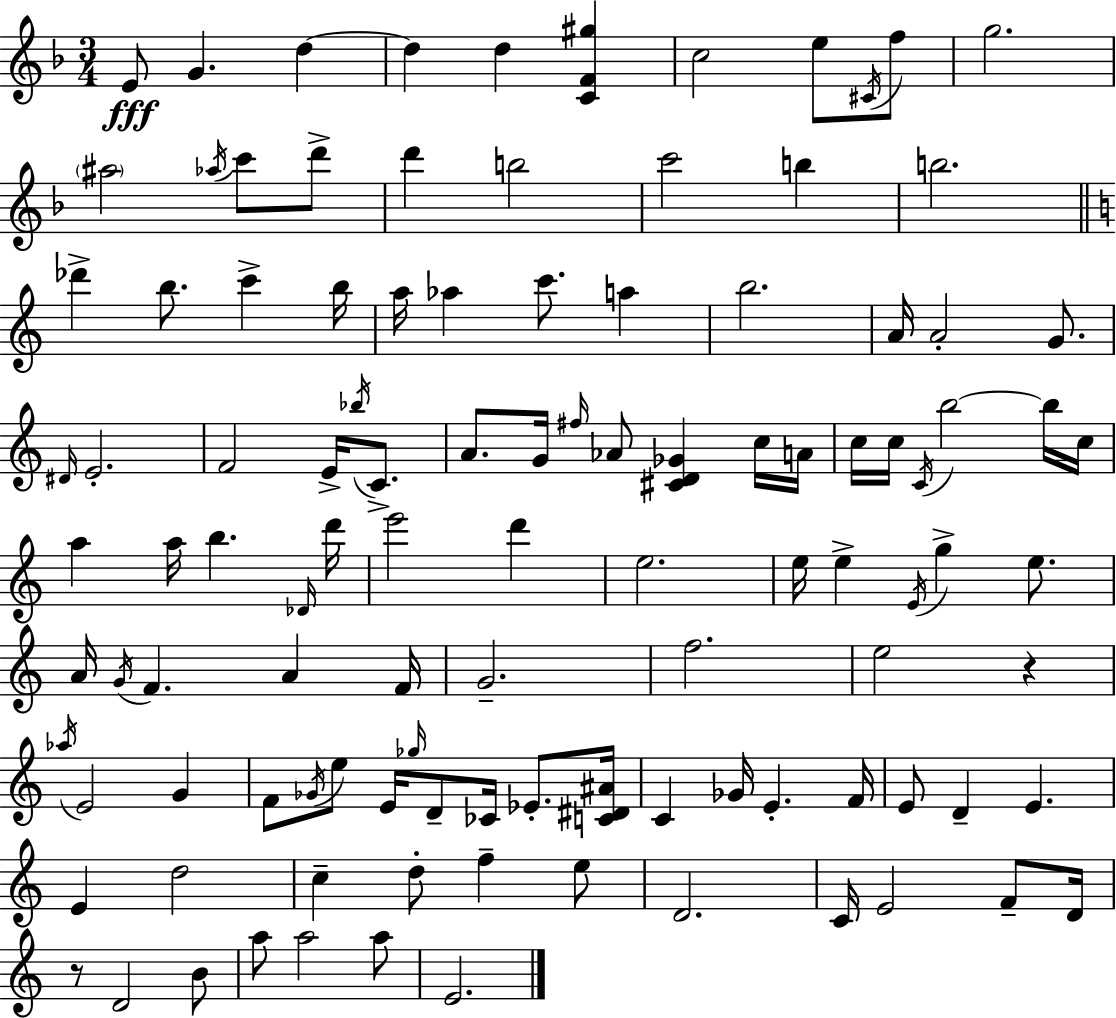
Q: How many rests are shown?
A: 2